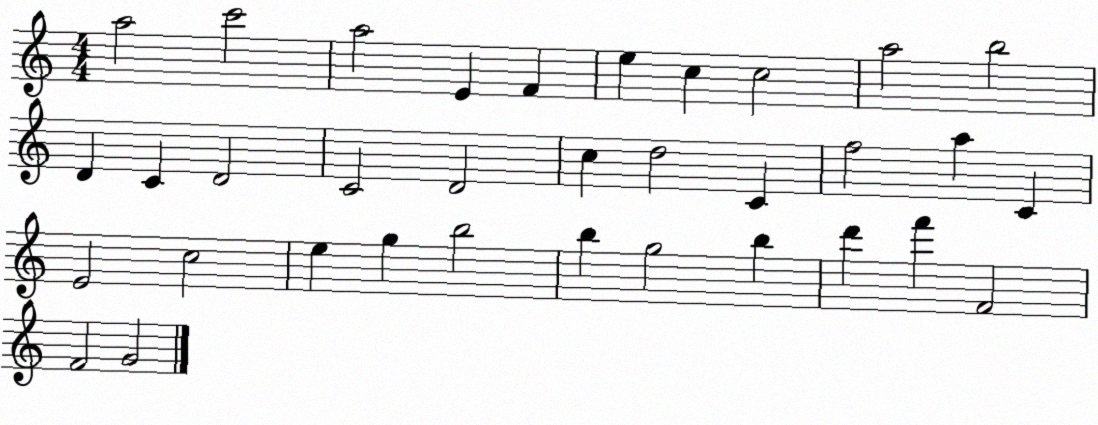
X:1
T:
M:4/4
L:1/8
K:C
a4 c'4 | a4 E2 F2 | e2 c2 c4 | a4 b4 |
D2 C2 D4 | C4 D4 | c2 d4 C2 | f4 a2 C2 |
E4 c4 | e2 g2 b4 | b2 g4 b2 | d'2 f'2 F4 |
F4 G4 |]